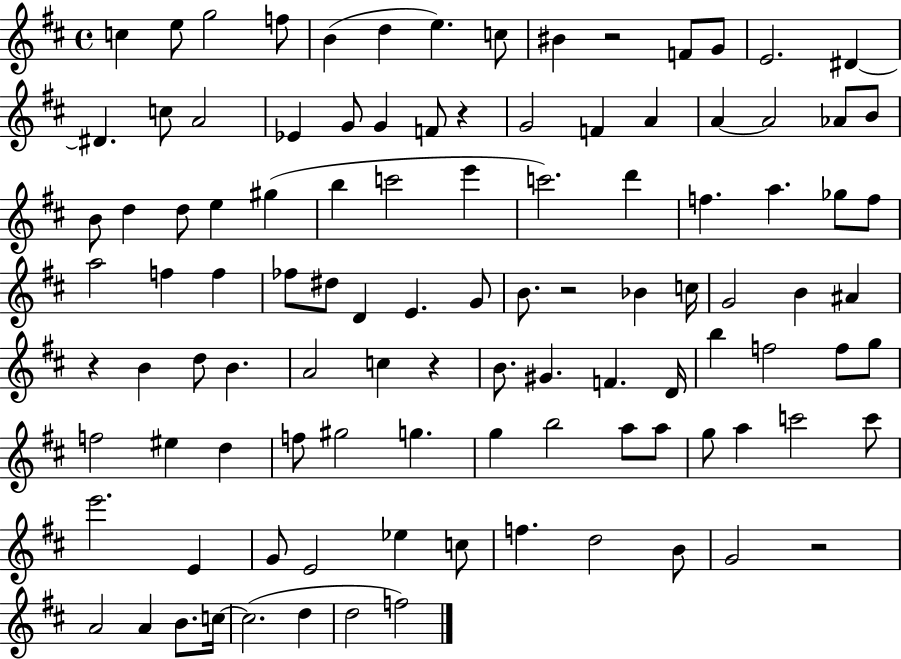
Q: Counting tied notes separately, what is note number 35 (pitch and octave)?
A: E6